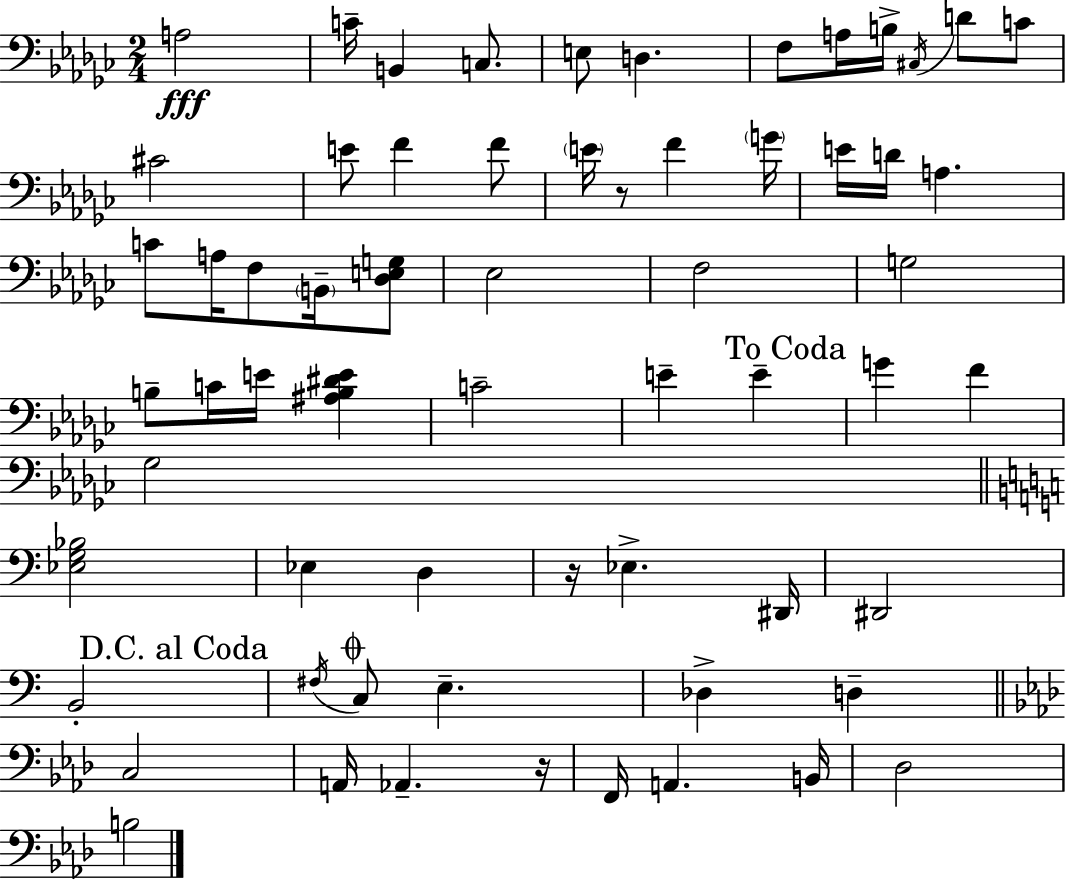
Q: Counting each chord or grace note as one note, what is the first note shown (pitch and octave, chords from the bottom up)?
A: A3